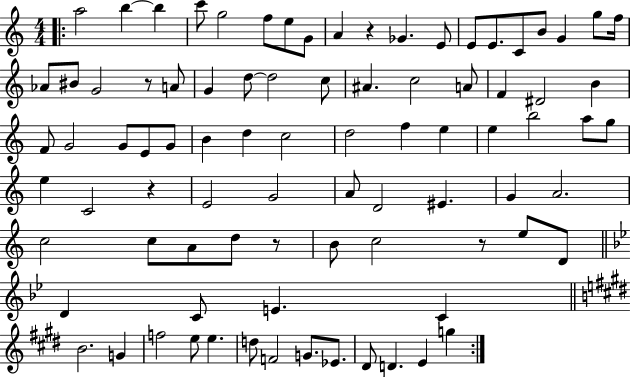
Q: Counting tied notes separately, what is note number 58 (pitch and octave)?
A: C5